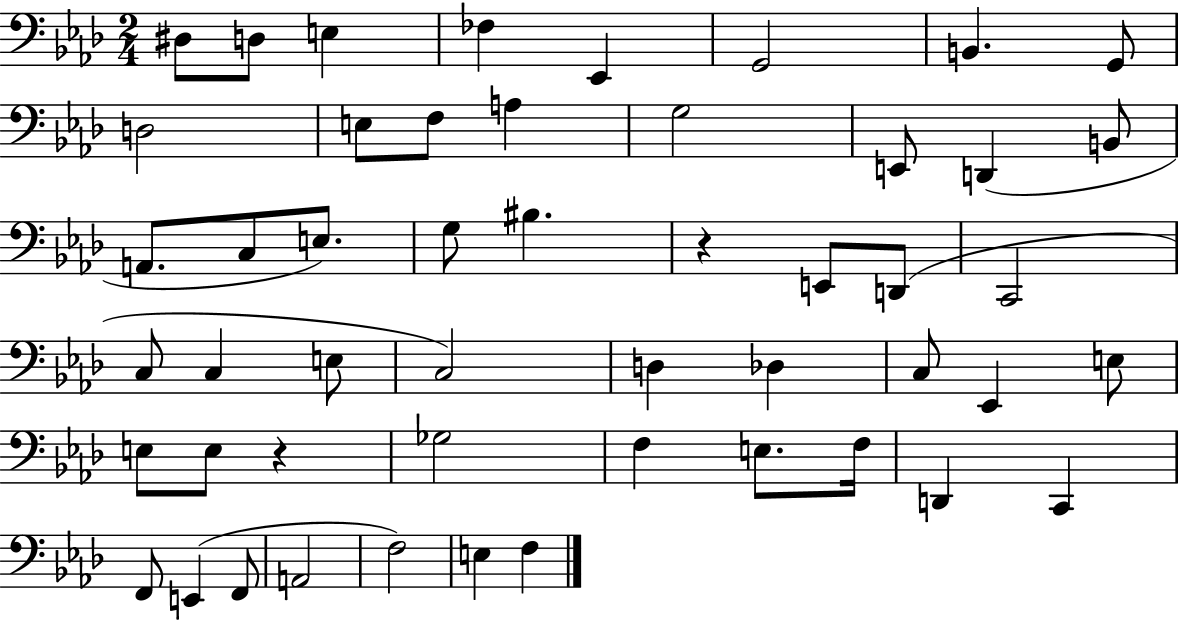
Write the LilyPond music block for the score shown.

{
  \clef bass
  \numericTimeSignature
  \time 2/4
  \key aes \major
  dis8 d8 e4 | fes4 ees,4 | g,2 | b,4. g,8 | \break d2 | e8 f8 a4 | g2 | e,8 d,4( b,8 | \break a,8. c8 e8.) | g8 bis4. | r4 e,8 d,8( | c,2 | \break c8 c4 e8 | c2) | d4 des4 | c8 ees,4 e8 | \break e8 e8 r4 | ges2 | f4 e8. f16 | d,4 c,4 | \break f,8 e,4( f,8 | a,2 | f2) | e4 f4 | \break \bar "|."
}